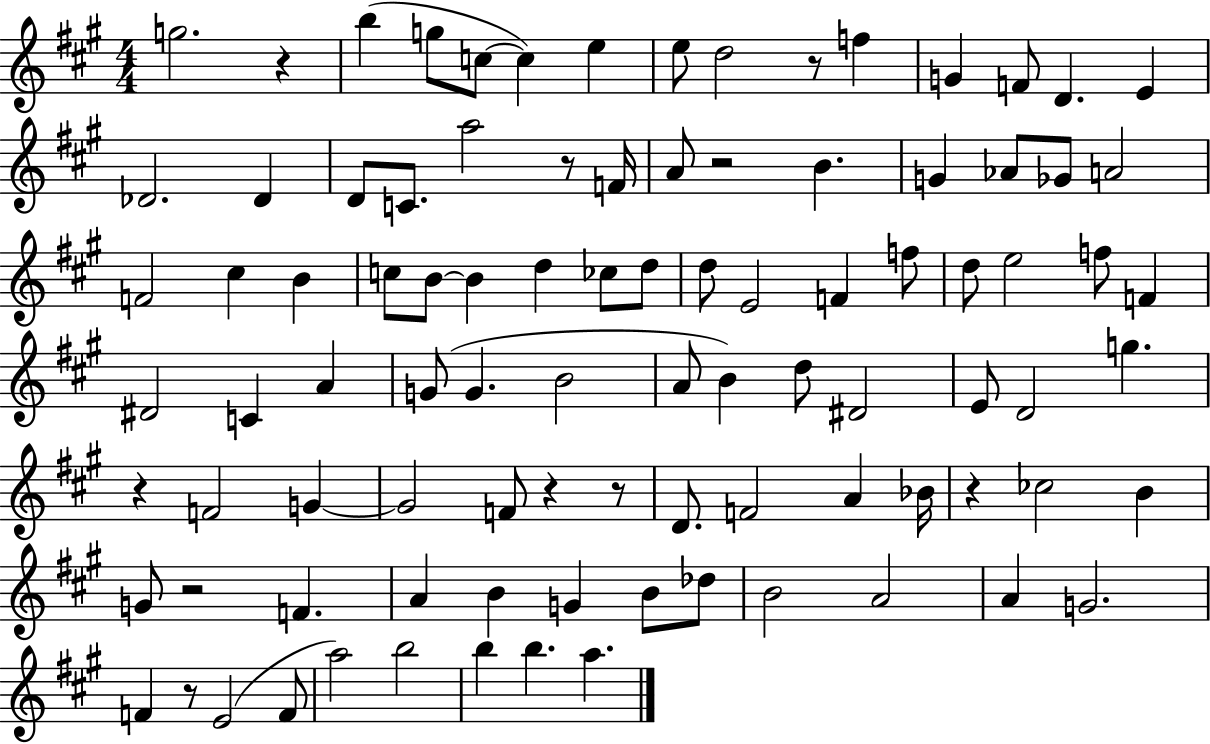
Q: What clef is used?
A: treble